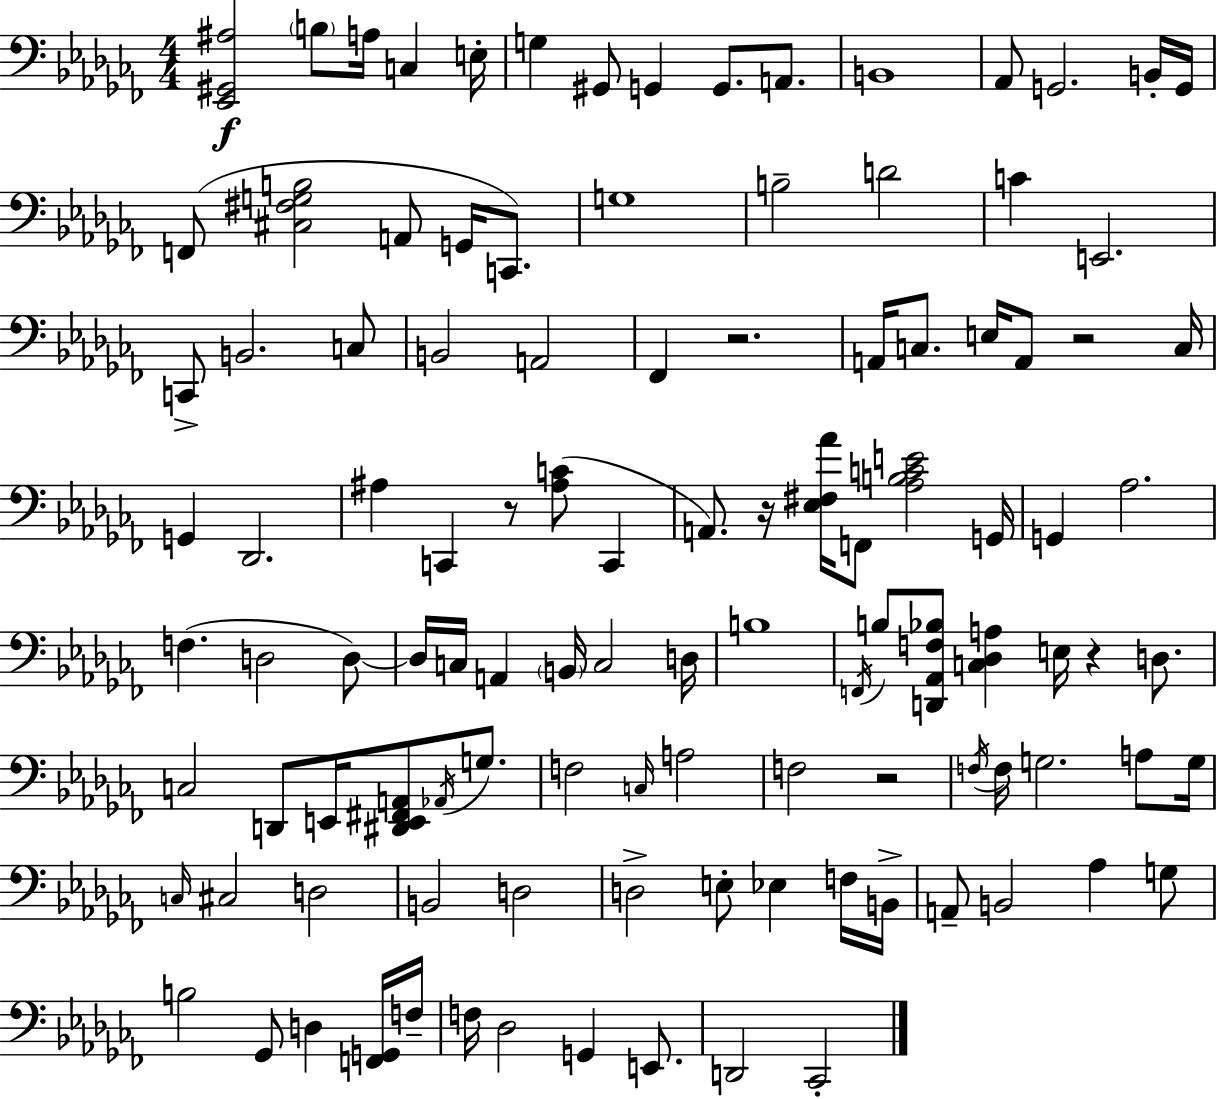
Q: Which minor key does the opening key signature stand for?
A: Ab minor